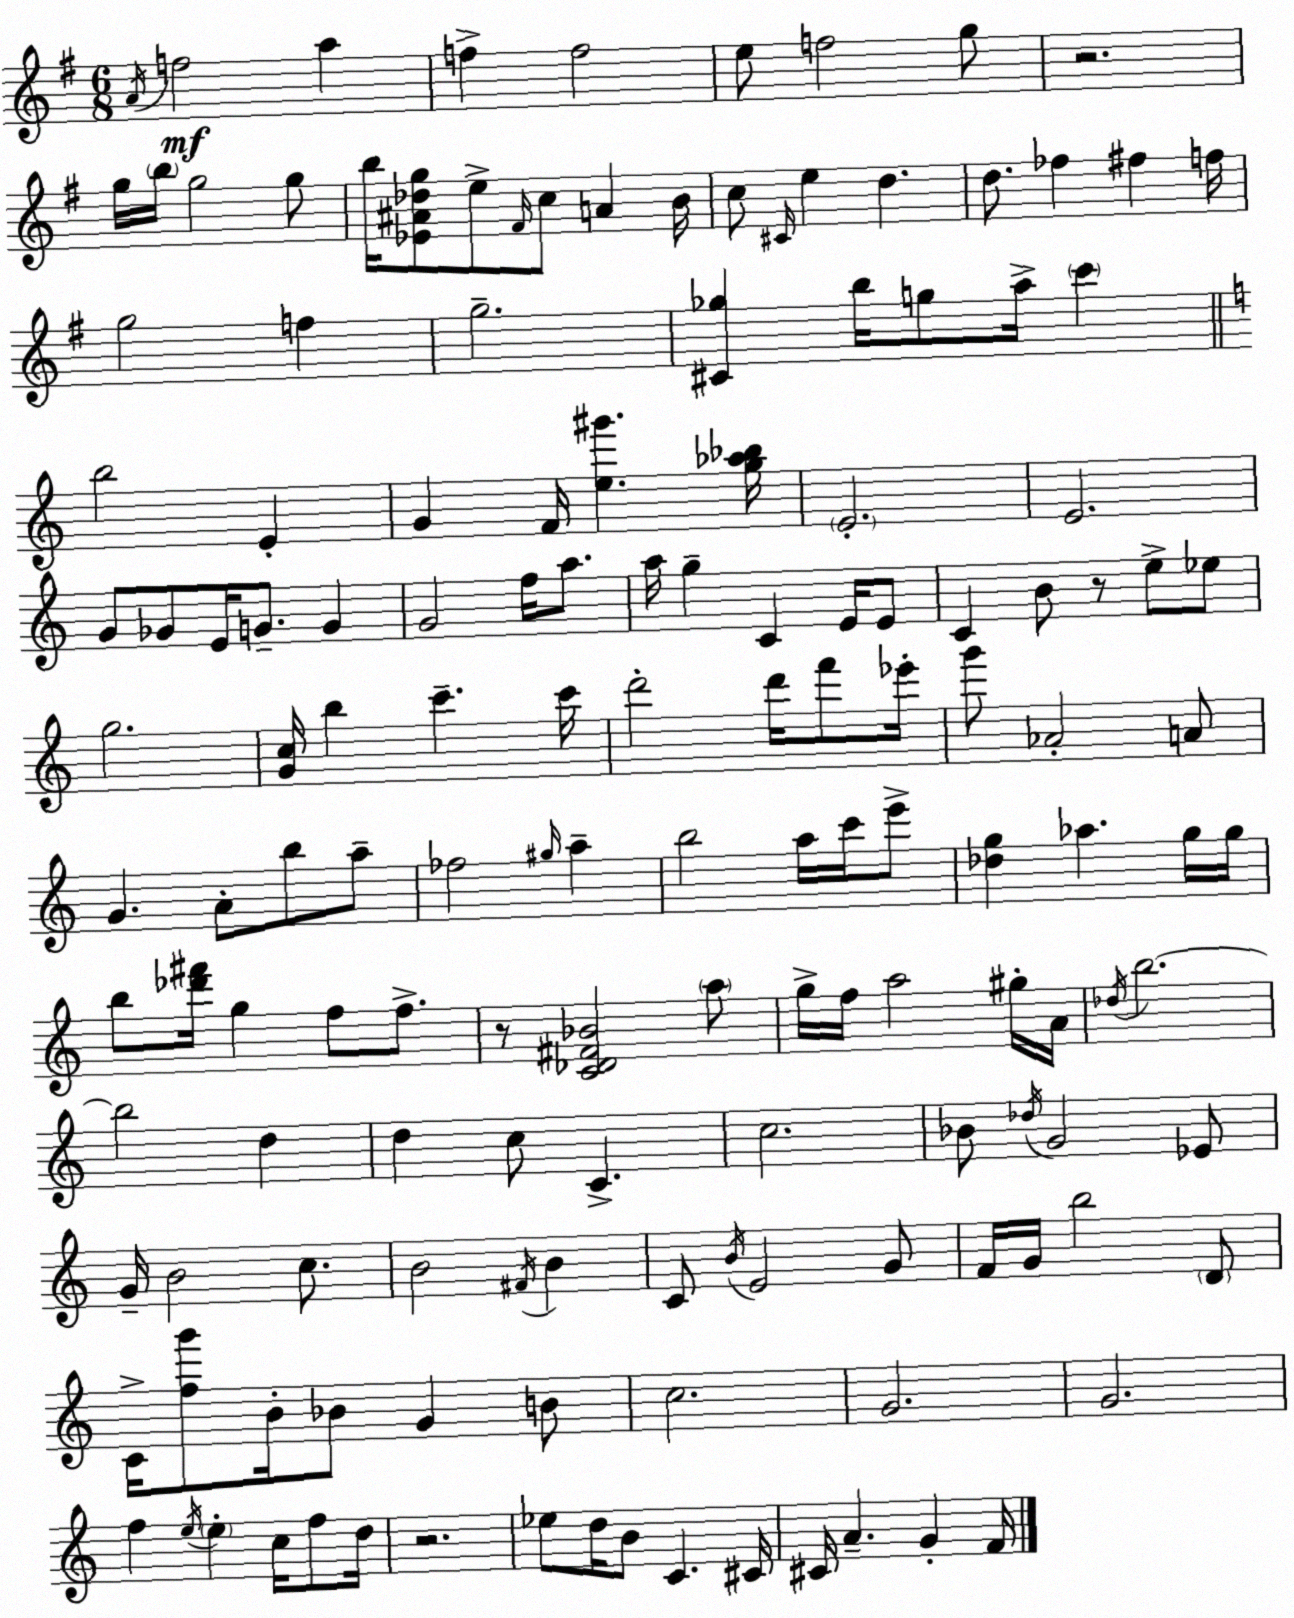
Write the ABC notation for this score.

X:1
T:
M:6/8
L:1/8
K:Em
{/A/2} !mf!=f4 a2 | !accent!=f2 =f4 | e =f4 g | z6 |
g/2 b/2 g4 g | b/2 [_E^A_dg] !accent!=e {F/2} c =A2 B/2 | c {^C/2} e2 d3 | d3/2 _f2 ^f2 =f/2 |
g4 =f2 | !tenuto!g6 | [^C_g]2 b/2 =g !accent!a/2 =c'2 ||
K:Am
b4 .E2 | G2 F/2 [e^g']3 [=g_a_b]/2 | .E6 | E6 |
G _G E/2 !tenuto!=G3/2 =G2 | G4 f/2 a3/2 | a/2 !tenuto!g2 C2 E/2 E | C2 B z !accent!e _e |
g6 | [Gc]/2 b2 !tenuto!c'3 c'/2 | .d'4 d'/2 f' ._e'/2 | g' ._A4 =A |
G3 .A b !tenuto!a | _f4 {^g/2} !tenuto!a2 | b4 a/2 c'/2 !accent!e' | [_dg]2 _a3 g/2 g/2 |
b [_d'^f']/2 g2 =f !accent!=f3/2 | z [C_D^F_B]4 a | !accent!g/2 f/2 a4 .^g/2 A/2 | {/_d/2} b6- |
b4 d2 | d2 c !accent!C3 | c6 | _B {/_d/2} G4 _E |
!tenuto!G/2 B4 c3/2 | B4 {/^F/2} B2 | C {/B/2} E4 G | F/2 G/2 b4 D |
!accent!C/2 [fg'] .B/2 _B G2 =B | c6 | G6 | G6 |
f2 {/e/2} .e2 c/2 f d/2 | z6 | _e d/2 B C3 ^C/2 | ^C/2 !tenuto!A3 .G2 F/2 |]